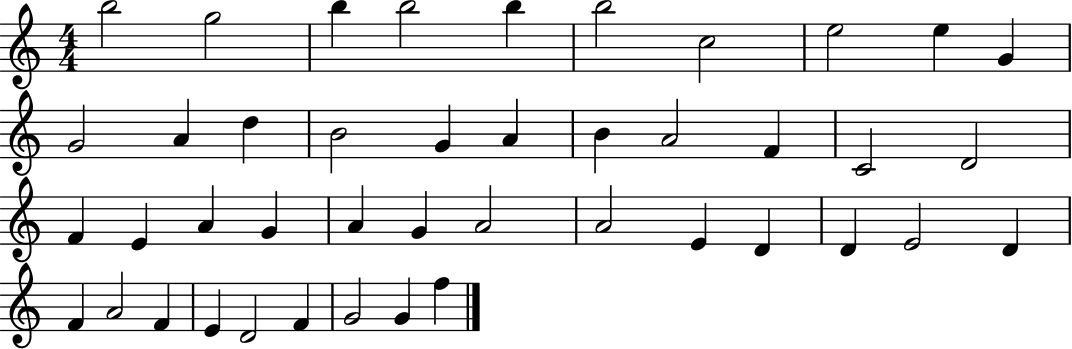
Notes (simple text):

B5/h G5/h B5/q B5/h B5/q B5/h C5/h E5/h E5/q G4/q G4/h A4/q D5/q B4/h G4/q A4/q B4/q A4/h F4/q C4/h D4/h F4/q E4/q A4/q G4/q A4/q G4/q A4/h A4/h E4/q D4/q D4/q E4/h D4/q F4/q A4/h F4/q E4/q D4/h F4/q G4/h G4/q F5/q